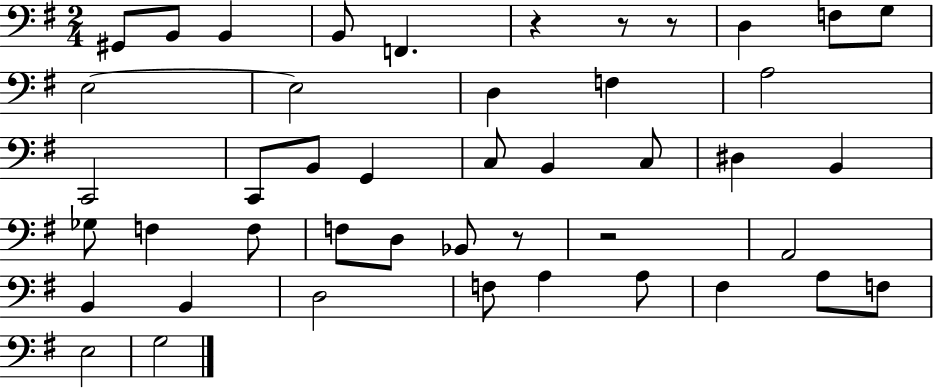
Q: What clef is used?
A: bass